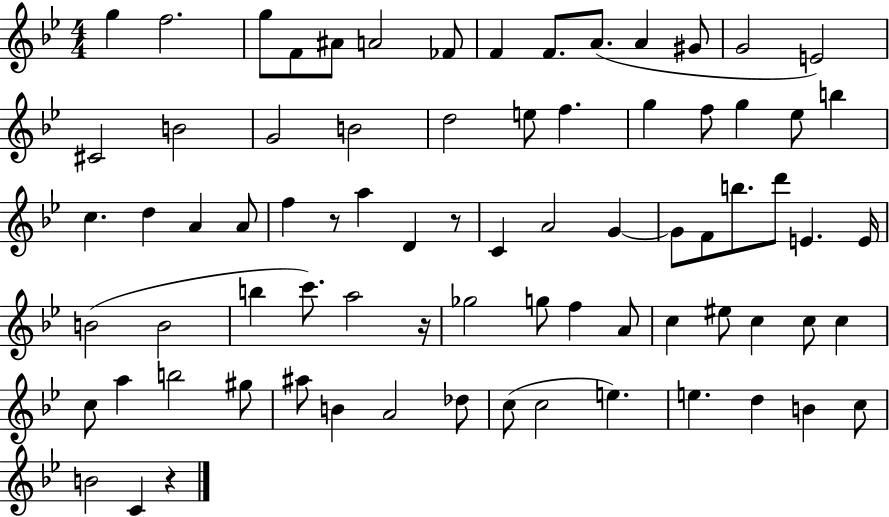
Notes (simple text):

G5/q F5/h. G5/e F4/e A#4/e A4/h Fb4/e F4/q F4/e. A4/e. A4/q G#4/e G4/h E4/h C#4/h B4/h G4/h B4/h D5/h E5/e F5/q. G5/q F5/e G5/q Eb5/e B5/q C5/q. D5/q A4/q A4/e F5/q R/e A5/q D4/q R/e C4/q A4/h G4/q G4/e F4/e B5/e. D6/e E4/q. E4/s B4/h B4/h B5/q C6/e. A5/h R/s Gb5/h G5/e F5/q A4/e C5/q E#5/e C5/q C5/e C5/q C5/e A5/q B5/h G#5/e A#5/e B4/q A4/h Db5/e C5/e C5/h E5/q. E5/q. D5/q B4/q C5/e B4/h C4/q R/q